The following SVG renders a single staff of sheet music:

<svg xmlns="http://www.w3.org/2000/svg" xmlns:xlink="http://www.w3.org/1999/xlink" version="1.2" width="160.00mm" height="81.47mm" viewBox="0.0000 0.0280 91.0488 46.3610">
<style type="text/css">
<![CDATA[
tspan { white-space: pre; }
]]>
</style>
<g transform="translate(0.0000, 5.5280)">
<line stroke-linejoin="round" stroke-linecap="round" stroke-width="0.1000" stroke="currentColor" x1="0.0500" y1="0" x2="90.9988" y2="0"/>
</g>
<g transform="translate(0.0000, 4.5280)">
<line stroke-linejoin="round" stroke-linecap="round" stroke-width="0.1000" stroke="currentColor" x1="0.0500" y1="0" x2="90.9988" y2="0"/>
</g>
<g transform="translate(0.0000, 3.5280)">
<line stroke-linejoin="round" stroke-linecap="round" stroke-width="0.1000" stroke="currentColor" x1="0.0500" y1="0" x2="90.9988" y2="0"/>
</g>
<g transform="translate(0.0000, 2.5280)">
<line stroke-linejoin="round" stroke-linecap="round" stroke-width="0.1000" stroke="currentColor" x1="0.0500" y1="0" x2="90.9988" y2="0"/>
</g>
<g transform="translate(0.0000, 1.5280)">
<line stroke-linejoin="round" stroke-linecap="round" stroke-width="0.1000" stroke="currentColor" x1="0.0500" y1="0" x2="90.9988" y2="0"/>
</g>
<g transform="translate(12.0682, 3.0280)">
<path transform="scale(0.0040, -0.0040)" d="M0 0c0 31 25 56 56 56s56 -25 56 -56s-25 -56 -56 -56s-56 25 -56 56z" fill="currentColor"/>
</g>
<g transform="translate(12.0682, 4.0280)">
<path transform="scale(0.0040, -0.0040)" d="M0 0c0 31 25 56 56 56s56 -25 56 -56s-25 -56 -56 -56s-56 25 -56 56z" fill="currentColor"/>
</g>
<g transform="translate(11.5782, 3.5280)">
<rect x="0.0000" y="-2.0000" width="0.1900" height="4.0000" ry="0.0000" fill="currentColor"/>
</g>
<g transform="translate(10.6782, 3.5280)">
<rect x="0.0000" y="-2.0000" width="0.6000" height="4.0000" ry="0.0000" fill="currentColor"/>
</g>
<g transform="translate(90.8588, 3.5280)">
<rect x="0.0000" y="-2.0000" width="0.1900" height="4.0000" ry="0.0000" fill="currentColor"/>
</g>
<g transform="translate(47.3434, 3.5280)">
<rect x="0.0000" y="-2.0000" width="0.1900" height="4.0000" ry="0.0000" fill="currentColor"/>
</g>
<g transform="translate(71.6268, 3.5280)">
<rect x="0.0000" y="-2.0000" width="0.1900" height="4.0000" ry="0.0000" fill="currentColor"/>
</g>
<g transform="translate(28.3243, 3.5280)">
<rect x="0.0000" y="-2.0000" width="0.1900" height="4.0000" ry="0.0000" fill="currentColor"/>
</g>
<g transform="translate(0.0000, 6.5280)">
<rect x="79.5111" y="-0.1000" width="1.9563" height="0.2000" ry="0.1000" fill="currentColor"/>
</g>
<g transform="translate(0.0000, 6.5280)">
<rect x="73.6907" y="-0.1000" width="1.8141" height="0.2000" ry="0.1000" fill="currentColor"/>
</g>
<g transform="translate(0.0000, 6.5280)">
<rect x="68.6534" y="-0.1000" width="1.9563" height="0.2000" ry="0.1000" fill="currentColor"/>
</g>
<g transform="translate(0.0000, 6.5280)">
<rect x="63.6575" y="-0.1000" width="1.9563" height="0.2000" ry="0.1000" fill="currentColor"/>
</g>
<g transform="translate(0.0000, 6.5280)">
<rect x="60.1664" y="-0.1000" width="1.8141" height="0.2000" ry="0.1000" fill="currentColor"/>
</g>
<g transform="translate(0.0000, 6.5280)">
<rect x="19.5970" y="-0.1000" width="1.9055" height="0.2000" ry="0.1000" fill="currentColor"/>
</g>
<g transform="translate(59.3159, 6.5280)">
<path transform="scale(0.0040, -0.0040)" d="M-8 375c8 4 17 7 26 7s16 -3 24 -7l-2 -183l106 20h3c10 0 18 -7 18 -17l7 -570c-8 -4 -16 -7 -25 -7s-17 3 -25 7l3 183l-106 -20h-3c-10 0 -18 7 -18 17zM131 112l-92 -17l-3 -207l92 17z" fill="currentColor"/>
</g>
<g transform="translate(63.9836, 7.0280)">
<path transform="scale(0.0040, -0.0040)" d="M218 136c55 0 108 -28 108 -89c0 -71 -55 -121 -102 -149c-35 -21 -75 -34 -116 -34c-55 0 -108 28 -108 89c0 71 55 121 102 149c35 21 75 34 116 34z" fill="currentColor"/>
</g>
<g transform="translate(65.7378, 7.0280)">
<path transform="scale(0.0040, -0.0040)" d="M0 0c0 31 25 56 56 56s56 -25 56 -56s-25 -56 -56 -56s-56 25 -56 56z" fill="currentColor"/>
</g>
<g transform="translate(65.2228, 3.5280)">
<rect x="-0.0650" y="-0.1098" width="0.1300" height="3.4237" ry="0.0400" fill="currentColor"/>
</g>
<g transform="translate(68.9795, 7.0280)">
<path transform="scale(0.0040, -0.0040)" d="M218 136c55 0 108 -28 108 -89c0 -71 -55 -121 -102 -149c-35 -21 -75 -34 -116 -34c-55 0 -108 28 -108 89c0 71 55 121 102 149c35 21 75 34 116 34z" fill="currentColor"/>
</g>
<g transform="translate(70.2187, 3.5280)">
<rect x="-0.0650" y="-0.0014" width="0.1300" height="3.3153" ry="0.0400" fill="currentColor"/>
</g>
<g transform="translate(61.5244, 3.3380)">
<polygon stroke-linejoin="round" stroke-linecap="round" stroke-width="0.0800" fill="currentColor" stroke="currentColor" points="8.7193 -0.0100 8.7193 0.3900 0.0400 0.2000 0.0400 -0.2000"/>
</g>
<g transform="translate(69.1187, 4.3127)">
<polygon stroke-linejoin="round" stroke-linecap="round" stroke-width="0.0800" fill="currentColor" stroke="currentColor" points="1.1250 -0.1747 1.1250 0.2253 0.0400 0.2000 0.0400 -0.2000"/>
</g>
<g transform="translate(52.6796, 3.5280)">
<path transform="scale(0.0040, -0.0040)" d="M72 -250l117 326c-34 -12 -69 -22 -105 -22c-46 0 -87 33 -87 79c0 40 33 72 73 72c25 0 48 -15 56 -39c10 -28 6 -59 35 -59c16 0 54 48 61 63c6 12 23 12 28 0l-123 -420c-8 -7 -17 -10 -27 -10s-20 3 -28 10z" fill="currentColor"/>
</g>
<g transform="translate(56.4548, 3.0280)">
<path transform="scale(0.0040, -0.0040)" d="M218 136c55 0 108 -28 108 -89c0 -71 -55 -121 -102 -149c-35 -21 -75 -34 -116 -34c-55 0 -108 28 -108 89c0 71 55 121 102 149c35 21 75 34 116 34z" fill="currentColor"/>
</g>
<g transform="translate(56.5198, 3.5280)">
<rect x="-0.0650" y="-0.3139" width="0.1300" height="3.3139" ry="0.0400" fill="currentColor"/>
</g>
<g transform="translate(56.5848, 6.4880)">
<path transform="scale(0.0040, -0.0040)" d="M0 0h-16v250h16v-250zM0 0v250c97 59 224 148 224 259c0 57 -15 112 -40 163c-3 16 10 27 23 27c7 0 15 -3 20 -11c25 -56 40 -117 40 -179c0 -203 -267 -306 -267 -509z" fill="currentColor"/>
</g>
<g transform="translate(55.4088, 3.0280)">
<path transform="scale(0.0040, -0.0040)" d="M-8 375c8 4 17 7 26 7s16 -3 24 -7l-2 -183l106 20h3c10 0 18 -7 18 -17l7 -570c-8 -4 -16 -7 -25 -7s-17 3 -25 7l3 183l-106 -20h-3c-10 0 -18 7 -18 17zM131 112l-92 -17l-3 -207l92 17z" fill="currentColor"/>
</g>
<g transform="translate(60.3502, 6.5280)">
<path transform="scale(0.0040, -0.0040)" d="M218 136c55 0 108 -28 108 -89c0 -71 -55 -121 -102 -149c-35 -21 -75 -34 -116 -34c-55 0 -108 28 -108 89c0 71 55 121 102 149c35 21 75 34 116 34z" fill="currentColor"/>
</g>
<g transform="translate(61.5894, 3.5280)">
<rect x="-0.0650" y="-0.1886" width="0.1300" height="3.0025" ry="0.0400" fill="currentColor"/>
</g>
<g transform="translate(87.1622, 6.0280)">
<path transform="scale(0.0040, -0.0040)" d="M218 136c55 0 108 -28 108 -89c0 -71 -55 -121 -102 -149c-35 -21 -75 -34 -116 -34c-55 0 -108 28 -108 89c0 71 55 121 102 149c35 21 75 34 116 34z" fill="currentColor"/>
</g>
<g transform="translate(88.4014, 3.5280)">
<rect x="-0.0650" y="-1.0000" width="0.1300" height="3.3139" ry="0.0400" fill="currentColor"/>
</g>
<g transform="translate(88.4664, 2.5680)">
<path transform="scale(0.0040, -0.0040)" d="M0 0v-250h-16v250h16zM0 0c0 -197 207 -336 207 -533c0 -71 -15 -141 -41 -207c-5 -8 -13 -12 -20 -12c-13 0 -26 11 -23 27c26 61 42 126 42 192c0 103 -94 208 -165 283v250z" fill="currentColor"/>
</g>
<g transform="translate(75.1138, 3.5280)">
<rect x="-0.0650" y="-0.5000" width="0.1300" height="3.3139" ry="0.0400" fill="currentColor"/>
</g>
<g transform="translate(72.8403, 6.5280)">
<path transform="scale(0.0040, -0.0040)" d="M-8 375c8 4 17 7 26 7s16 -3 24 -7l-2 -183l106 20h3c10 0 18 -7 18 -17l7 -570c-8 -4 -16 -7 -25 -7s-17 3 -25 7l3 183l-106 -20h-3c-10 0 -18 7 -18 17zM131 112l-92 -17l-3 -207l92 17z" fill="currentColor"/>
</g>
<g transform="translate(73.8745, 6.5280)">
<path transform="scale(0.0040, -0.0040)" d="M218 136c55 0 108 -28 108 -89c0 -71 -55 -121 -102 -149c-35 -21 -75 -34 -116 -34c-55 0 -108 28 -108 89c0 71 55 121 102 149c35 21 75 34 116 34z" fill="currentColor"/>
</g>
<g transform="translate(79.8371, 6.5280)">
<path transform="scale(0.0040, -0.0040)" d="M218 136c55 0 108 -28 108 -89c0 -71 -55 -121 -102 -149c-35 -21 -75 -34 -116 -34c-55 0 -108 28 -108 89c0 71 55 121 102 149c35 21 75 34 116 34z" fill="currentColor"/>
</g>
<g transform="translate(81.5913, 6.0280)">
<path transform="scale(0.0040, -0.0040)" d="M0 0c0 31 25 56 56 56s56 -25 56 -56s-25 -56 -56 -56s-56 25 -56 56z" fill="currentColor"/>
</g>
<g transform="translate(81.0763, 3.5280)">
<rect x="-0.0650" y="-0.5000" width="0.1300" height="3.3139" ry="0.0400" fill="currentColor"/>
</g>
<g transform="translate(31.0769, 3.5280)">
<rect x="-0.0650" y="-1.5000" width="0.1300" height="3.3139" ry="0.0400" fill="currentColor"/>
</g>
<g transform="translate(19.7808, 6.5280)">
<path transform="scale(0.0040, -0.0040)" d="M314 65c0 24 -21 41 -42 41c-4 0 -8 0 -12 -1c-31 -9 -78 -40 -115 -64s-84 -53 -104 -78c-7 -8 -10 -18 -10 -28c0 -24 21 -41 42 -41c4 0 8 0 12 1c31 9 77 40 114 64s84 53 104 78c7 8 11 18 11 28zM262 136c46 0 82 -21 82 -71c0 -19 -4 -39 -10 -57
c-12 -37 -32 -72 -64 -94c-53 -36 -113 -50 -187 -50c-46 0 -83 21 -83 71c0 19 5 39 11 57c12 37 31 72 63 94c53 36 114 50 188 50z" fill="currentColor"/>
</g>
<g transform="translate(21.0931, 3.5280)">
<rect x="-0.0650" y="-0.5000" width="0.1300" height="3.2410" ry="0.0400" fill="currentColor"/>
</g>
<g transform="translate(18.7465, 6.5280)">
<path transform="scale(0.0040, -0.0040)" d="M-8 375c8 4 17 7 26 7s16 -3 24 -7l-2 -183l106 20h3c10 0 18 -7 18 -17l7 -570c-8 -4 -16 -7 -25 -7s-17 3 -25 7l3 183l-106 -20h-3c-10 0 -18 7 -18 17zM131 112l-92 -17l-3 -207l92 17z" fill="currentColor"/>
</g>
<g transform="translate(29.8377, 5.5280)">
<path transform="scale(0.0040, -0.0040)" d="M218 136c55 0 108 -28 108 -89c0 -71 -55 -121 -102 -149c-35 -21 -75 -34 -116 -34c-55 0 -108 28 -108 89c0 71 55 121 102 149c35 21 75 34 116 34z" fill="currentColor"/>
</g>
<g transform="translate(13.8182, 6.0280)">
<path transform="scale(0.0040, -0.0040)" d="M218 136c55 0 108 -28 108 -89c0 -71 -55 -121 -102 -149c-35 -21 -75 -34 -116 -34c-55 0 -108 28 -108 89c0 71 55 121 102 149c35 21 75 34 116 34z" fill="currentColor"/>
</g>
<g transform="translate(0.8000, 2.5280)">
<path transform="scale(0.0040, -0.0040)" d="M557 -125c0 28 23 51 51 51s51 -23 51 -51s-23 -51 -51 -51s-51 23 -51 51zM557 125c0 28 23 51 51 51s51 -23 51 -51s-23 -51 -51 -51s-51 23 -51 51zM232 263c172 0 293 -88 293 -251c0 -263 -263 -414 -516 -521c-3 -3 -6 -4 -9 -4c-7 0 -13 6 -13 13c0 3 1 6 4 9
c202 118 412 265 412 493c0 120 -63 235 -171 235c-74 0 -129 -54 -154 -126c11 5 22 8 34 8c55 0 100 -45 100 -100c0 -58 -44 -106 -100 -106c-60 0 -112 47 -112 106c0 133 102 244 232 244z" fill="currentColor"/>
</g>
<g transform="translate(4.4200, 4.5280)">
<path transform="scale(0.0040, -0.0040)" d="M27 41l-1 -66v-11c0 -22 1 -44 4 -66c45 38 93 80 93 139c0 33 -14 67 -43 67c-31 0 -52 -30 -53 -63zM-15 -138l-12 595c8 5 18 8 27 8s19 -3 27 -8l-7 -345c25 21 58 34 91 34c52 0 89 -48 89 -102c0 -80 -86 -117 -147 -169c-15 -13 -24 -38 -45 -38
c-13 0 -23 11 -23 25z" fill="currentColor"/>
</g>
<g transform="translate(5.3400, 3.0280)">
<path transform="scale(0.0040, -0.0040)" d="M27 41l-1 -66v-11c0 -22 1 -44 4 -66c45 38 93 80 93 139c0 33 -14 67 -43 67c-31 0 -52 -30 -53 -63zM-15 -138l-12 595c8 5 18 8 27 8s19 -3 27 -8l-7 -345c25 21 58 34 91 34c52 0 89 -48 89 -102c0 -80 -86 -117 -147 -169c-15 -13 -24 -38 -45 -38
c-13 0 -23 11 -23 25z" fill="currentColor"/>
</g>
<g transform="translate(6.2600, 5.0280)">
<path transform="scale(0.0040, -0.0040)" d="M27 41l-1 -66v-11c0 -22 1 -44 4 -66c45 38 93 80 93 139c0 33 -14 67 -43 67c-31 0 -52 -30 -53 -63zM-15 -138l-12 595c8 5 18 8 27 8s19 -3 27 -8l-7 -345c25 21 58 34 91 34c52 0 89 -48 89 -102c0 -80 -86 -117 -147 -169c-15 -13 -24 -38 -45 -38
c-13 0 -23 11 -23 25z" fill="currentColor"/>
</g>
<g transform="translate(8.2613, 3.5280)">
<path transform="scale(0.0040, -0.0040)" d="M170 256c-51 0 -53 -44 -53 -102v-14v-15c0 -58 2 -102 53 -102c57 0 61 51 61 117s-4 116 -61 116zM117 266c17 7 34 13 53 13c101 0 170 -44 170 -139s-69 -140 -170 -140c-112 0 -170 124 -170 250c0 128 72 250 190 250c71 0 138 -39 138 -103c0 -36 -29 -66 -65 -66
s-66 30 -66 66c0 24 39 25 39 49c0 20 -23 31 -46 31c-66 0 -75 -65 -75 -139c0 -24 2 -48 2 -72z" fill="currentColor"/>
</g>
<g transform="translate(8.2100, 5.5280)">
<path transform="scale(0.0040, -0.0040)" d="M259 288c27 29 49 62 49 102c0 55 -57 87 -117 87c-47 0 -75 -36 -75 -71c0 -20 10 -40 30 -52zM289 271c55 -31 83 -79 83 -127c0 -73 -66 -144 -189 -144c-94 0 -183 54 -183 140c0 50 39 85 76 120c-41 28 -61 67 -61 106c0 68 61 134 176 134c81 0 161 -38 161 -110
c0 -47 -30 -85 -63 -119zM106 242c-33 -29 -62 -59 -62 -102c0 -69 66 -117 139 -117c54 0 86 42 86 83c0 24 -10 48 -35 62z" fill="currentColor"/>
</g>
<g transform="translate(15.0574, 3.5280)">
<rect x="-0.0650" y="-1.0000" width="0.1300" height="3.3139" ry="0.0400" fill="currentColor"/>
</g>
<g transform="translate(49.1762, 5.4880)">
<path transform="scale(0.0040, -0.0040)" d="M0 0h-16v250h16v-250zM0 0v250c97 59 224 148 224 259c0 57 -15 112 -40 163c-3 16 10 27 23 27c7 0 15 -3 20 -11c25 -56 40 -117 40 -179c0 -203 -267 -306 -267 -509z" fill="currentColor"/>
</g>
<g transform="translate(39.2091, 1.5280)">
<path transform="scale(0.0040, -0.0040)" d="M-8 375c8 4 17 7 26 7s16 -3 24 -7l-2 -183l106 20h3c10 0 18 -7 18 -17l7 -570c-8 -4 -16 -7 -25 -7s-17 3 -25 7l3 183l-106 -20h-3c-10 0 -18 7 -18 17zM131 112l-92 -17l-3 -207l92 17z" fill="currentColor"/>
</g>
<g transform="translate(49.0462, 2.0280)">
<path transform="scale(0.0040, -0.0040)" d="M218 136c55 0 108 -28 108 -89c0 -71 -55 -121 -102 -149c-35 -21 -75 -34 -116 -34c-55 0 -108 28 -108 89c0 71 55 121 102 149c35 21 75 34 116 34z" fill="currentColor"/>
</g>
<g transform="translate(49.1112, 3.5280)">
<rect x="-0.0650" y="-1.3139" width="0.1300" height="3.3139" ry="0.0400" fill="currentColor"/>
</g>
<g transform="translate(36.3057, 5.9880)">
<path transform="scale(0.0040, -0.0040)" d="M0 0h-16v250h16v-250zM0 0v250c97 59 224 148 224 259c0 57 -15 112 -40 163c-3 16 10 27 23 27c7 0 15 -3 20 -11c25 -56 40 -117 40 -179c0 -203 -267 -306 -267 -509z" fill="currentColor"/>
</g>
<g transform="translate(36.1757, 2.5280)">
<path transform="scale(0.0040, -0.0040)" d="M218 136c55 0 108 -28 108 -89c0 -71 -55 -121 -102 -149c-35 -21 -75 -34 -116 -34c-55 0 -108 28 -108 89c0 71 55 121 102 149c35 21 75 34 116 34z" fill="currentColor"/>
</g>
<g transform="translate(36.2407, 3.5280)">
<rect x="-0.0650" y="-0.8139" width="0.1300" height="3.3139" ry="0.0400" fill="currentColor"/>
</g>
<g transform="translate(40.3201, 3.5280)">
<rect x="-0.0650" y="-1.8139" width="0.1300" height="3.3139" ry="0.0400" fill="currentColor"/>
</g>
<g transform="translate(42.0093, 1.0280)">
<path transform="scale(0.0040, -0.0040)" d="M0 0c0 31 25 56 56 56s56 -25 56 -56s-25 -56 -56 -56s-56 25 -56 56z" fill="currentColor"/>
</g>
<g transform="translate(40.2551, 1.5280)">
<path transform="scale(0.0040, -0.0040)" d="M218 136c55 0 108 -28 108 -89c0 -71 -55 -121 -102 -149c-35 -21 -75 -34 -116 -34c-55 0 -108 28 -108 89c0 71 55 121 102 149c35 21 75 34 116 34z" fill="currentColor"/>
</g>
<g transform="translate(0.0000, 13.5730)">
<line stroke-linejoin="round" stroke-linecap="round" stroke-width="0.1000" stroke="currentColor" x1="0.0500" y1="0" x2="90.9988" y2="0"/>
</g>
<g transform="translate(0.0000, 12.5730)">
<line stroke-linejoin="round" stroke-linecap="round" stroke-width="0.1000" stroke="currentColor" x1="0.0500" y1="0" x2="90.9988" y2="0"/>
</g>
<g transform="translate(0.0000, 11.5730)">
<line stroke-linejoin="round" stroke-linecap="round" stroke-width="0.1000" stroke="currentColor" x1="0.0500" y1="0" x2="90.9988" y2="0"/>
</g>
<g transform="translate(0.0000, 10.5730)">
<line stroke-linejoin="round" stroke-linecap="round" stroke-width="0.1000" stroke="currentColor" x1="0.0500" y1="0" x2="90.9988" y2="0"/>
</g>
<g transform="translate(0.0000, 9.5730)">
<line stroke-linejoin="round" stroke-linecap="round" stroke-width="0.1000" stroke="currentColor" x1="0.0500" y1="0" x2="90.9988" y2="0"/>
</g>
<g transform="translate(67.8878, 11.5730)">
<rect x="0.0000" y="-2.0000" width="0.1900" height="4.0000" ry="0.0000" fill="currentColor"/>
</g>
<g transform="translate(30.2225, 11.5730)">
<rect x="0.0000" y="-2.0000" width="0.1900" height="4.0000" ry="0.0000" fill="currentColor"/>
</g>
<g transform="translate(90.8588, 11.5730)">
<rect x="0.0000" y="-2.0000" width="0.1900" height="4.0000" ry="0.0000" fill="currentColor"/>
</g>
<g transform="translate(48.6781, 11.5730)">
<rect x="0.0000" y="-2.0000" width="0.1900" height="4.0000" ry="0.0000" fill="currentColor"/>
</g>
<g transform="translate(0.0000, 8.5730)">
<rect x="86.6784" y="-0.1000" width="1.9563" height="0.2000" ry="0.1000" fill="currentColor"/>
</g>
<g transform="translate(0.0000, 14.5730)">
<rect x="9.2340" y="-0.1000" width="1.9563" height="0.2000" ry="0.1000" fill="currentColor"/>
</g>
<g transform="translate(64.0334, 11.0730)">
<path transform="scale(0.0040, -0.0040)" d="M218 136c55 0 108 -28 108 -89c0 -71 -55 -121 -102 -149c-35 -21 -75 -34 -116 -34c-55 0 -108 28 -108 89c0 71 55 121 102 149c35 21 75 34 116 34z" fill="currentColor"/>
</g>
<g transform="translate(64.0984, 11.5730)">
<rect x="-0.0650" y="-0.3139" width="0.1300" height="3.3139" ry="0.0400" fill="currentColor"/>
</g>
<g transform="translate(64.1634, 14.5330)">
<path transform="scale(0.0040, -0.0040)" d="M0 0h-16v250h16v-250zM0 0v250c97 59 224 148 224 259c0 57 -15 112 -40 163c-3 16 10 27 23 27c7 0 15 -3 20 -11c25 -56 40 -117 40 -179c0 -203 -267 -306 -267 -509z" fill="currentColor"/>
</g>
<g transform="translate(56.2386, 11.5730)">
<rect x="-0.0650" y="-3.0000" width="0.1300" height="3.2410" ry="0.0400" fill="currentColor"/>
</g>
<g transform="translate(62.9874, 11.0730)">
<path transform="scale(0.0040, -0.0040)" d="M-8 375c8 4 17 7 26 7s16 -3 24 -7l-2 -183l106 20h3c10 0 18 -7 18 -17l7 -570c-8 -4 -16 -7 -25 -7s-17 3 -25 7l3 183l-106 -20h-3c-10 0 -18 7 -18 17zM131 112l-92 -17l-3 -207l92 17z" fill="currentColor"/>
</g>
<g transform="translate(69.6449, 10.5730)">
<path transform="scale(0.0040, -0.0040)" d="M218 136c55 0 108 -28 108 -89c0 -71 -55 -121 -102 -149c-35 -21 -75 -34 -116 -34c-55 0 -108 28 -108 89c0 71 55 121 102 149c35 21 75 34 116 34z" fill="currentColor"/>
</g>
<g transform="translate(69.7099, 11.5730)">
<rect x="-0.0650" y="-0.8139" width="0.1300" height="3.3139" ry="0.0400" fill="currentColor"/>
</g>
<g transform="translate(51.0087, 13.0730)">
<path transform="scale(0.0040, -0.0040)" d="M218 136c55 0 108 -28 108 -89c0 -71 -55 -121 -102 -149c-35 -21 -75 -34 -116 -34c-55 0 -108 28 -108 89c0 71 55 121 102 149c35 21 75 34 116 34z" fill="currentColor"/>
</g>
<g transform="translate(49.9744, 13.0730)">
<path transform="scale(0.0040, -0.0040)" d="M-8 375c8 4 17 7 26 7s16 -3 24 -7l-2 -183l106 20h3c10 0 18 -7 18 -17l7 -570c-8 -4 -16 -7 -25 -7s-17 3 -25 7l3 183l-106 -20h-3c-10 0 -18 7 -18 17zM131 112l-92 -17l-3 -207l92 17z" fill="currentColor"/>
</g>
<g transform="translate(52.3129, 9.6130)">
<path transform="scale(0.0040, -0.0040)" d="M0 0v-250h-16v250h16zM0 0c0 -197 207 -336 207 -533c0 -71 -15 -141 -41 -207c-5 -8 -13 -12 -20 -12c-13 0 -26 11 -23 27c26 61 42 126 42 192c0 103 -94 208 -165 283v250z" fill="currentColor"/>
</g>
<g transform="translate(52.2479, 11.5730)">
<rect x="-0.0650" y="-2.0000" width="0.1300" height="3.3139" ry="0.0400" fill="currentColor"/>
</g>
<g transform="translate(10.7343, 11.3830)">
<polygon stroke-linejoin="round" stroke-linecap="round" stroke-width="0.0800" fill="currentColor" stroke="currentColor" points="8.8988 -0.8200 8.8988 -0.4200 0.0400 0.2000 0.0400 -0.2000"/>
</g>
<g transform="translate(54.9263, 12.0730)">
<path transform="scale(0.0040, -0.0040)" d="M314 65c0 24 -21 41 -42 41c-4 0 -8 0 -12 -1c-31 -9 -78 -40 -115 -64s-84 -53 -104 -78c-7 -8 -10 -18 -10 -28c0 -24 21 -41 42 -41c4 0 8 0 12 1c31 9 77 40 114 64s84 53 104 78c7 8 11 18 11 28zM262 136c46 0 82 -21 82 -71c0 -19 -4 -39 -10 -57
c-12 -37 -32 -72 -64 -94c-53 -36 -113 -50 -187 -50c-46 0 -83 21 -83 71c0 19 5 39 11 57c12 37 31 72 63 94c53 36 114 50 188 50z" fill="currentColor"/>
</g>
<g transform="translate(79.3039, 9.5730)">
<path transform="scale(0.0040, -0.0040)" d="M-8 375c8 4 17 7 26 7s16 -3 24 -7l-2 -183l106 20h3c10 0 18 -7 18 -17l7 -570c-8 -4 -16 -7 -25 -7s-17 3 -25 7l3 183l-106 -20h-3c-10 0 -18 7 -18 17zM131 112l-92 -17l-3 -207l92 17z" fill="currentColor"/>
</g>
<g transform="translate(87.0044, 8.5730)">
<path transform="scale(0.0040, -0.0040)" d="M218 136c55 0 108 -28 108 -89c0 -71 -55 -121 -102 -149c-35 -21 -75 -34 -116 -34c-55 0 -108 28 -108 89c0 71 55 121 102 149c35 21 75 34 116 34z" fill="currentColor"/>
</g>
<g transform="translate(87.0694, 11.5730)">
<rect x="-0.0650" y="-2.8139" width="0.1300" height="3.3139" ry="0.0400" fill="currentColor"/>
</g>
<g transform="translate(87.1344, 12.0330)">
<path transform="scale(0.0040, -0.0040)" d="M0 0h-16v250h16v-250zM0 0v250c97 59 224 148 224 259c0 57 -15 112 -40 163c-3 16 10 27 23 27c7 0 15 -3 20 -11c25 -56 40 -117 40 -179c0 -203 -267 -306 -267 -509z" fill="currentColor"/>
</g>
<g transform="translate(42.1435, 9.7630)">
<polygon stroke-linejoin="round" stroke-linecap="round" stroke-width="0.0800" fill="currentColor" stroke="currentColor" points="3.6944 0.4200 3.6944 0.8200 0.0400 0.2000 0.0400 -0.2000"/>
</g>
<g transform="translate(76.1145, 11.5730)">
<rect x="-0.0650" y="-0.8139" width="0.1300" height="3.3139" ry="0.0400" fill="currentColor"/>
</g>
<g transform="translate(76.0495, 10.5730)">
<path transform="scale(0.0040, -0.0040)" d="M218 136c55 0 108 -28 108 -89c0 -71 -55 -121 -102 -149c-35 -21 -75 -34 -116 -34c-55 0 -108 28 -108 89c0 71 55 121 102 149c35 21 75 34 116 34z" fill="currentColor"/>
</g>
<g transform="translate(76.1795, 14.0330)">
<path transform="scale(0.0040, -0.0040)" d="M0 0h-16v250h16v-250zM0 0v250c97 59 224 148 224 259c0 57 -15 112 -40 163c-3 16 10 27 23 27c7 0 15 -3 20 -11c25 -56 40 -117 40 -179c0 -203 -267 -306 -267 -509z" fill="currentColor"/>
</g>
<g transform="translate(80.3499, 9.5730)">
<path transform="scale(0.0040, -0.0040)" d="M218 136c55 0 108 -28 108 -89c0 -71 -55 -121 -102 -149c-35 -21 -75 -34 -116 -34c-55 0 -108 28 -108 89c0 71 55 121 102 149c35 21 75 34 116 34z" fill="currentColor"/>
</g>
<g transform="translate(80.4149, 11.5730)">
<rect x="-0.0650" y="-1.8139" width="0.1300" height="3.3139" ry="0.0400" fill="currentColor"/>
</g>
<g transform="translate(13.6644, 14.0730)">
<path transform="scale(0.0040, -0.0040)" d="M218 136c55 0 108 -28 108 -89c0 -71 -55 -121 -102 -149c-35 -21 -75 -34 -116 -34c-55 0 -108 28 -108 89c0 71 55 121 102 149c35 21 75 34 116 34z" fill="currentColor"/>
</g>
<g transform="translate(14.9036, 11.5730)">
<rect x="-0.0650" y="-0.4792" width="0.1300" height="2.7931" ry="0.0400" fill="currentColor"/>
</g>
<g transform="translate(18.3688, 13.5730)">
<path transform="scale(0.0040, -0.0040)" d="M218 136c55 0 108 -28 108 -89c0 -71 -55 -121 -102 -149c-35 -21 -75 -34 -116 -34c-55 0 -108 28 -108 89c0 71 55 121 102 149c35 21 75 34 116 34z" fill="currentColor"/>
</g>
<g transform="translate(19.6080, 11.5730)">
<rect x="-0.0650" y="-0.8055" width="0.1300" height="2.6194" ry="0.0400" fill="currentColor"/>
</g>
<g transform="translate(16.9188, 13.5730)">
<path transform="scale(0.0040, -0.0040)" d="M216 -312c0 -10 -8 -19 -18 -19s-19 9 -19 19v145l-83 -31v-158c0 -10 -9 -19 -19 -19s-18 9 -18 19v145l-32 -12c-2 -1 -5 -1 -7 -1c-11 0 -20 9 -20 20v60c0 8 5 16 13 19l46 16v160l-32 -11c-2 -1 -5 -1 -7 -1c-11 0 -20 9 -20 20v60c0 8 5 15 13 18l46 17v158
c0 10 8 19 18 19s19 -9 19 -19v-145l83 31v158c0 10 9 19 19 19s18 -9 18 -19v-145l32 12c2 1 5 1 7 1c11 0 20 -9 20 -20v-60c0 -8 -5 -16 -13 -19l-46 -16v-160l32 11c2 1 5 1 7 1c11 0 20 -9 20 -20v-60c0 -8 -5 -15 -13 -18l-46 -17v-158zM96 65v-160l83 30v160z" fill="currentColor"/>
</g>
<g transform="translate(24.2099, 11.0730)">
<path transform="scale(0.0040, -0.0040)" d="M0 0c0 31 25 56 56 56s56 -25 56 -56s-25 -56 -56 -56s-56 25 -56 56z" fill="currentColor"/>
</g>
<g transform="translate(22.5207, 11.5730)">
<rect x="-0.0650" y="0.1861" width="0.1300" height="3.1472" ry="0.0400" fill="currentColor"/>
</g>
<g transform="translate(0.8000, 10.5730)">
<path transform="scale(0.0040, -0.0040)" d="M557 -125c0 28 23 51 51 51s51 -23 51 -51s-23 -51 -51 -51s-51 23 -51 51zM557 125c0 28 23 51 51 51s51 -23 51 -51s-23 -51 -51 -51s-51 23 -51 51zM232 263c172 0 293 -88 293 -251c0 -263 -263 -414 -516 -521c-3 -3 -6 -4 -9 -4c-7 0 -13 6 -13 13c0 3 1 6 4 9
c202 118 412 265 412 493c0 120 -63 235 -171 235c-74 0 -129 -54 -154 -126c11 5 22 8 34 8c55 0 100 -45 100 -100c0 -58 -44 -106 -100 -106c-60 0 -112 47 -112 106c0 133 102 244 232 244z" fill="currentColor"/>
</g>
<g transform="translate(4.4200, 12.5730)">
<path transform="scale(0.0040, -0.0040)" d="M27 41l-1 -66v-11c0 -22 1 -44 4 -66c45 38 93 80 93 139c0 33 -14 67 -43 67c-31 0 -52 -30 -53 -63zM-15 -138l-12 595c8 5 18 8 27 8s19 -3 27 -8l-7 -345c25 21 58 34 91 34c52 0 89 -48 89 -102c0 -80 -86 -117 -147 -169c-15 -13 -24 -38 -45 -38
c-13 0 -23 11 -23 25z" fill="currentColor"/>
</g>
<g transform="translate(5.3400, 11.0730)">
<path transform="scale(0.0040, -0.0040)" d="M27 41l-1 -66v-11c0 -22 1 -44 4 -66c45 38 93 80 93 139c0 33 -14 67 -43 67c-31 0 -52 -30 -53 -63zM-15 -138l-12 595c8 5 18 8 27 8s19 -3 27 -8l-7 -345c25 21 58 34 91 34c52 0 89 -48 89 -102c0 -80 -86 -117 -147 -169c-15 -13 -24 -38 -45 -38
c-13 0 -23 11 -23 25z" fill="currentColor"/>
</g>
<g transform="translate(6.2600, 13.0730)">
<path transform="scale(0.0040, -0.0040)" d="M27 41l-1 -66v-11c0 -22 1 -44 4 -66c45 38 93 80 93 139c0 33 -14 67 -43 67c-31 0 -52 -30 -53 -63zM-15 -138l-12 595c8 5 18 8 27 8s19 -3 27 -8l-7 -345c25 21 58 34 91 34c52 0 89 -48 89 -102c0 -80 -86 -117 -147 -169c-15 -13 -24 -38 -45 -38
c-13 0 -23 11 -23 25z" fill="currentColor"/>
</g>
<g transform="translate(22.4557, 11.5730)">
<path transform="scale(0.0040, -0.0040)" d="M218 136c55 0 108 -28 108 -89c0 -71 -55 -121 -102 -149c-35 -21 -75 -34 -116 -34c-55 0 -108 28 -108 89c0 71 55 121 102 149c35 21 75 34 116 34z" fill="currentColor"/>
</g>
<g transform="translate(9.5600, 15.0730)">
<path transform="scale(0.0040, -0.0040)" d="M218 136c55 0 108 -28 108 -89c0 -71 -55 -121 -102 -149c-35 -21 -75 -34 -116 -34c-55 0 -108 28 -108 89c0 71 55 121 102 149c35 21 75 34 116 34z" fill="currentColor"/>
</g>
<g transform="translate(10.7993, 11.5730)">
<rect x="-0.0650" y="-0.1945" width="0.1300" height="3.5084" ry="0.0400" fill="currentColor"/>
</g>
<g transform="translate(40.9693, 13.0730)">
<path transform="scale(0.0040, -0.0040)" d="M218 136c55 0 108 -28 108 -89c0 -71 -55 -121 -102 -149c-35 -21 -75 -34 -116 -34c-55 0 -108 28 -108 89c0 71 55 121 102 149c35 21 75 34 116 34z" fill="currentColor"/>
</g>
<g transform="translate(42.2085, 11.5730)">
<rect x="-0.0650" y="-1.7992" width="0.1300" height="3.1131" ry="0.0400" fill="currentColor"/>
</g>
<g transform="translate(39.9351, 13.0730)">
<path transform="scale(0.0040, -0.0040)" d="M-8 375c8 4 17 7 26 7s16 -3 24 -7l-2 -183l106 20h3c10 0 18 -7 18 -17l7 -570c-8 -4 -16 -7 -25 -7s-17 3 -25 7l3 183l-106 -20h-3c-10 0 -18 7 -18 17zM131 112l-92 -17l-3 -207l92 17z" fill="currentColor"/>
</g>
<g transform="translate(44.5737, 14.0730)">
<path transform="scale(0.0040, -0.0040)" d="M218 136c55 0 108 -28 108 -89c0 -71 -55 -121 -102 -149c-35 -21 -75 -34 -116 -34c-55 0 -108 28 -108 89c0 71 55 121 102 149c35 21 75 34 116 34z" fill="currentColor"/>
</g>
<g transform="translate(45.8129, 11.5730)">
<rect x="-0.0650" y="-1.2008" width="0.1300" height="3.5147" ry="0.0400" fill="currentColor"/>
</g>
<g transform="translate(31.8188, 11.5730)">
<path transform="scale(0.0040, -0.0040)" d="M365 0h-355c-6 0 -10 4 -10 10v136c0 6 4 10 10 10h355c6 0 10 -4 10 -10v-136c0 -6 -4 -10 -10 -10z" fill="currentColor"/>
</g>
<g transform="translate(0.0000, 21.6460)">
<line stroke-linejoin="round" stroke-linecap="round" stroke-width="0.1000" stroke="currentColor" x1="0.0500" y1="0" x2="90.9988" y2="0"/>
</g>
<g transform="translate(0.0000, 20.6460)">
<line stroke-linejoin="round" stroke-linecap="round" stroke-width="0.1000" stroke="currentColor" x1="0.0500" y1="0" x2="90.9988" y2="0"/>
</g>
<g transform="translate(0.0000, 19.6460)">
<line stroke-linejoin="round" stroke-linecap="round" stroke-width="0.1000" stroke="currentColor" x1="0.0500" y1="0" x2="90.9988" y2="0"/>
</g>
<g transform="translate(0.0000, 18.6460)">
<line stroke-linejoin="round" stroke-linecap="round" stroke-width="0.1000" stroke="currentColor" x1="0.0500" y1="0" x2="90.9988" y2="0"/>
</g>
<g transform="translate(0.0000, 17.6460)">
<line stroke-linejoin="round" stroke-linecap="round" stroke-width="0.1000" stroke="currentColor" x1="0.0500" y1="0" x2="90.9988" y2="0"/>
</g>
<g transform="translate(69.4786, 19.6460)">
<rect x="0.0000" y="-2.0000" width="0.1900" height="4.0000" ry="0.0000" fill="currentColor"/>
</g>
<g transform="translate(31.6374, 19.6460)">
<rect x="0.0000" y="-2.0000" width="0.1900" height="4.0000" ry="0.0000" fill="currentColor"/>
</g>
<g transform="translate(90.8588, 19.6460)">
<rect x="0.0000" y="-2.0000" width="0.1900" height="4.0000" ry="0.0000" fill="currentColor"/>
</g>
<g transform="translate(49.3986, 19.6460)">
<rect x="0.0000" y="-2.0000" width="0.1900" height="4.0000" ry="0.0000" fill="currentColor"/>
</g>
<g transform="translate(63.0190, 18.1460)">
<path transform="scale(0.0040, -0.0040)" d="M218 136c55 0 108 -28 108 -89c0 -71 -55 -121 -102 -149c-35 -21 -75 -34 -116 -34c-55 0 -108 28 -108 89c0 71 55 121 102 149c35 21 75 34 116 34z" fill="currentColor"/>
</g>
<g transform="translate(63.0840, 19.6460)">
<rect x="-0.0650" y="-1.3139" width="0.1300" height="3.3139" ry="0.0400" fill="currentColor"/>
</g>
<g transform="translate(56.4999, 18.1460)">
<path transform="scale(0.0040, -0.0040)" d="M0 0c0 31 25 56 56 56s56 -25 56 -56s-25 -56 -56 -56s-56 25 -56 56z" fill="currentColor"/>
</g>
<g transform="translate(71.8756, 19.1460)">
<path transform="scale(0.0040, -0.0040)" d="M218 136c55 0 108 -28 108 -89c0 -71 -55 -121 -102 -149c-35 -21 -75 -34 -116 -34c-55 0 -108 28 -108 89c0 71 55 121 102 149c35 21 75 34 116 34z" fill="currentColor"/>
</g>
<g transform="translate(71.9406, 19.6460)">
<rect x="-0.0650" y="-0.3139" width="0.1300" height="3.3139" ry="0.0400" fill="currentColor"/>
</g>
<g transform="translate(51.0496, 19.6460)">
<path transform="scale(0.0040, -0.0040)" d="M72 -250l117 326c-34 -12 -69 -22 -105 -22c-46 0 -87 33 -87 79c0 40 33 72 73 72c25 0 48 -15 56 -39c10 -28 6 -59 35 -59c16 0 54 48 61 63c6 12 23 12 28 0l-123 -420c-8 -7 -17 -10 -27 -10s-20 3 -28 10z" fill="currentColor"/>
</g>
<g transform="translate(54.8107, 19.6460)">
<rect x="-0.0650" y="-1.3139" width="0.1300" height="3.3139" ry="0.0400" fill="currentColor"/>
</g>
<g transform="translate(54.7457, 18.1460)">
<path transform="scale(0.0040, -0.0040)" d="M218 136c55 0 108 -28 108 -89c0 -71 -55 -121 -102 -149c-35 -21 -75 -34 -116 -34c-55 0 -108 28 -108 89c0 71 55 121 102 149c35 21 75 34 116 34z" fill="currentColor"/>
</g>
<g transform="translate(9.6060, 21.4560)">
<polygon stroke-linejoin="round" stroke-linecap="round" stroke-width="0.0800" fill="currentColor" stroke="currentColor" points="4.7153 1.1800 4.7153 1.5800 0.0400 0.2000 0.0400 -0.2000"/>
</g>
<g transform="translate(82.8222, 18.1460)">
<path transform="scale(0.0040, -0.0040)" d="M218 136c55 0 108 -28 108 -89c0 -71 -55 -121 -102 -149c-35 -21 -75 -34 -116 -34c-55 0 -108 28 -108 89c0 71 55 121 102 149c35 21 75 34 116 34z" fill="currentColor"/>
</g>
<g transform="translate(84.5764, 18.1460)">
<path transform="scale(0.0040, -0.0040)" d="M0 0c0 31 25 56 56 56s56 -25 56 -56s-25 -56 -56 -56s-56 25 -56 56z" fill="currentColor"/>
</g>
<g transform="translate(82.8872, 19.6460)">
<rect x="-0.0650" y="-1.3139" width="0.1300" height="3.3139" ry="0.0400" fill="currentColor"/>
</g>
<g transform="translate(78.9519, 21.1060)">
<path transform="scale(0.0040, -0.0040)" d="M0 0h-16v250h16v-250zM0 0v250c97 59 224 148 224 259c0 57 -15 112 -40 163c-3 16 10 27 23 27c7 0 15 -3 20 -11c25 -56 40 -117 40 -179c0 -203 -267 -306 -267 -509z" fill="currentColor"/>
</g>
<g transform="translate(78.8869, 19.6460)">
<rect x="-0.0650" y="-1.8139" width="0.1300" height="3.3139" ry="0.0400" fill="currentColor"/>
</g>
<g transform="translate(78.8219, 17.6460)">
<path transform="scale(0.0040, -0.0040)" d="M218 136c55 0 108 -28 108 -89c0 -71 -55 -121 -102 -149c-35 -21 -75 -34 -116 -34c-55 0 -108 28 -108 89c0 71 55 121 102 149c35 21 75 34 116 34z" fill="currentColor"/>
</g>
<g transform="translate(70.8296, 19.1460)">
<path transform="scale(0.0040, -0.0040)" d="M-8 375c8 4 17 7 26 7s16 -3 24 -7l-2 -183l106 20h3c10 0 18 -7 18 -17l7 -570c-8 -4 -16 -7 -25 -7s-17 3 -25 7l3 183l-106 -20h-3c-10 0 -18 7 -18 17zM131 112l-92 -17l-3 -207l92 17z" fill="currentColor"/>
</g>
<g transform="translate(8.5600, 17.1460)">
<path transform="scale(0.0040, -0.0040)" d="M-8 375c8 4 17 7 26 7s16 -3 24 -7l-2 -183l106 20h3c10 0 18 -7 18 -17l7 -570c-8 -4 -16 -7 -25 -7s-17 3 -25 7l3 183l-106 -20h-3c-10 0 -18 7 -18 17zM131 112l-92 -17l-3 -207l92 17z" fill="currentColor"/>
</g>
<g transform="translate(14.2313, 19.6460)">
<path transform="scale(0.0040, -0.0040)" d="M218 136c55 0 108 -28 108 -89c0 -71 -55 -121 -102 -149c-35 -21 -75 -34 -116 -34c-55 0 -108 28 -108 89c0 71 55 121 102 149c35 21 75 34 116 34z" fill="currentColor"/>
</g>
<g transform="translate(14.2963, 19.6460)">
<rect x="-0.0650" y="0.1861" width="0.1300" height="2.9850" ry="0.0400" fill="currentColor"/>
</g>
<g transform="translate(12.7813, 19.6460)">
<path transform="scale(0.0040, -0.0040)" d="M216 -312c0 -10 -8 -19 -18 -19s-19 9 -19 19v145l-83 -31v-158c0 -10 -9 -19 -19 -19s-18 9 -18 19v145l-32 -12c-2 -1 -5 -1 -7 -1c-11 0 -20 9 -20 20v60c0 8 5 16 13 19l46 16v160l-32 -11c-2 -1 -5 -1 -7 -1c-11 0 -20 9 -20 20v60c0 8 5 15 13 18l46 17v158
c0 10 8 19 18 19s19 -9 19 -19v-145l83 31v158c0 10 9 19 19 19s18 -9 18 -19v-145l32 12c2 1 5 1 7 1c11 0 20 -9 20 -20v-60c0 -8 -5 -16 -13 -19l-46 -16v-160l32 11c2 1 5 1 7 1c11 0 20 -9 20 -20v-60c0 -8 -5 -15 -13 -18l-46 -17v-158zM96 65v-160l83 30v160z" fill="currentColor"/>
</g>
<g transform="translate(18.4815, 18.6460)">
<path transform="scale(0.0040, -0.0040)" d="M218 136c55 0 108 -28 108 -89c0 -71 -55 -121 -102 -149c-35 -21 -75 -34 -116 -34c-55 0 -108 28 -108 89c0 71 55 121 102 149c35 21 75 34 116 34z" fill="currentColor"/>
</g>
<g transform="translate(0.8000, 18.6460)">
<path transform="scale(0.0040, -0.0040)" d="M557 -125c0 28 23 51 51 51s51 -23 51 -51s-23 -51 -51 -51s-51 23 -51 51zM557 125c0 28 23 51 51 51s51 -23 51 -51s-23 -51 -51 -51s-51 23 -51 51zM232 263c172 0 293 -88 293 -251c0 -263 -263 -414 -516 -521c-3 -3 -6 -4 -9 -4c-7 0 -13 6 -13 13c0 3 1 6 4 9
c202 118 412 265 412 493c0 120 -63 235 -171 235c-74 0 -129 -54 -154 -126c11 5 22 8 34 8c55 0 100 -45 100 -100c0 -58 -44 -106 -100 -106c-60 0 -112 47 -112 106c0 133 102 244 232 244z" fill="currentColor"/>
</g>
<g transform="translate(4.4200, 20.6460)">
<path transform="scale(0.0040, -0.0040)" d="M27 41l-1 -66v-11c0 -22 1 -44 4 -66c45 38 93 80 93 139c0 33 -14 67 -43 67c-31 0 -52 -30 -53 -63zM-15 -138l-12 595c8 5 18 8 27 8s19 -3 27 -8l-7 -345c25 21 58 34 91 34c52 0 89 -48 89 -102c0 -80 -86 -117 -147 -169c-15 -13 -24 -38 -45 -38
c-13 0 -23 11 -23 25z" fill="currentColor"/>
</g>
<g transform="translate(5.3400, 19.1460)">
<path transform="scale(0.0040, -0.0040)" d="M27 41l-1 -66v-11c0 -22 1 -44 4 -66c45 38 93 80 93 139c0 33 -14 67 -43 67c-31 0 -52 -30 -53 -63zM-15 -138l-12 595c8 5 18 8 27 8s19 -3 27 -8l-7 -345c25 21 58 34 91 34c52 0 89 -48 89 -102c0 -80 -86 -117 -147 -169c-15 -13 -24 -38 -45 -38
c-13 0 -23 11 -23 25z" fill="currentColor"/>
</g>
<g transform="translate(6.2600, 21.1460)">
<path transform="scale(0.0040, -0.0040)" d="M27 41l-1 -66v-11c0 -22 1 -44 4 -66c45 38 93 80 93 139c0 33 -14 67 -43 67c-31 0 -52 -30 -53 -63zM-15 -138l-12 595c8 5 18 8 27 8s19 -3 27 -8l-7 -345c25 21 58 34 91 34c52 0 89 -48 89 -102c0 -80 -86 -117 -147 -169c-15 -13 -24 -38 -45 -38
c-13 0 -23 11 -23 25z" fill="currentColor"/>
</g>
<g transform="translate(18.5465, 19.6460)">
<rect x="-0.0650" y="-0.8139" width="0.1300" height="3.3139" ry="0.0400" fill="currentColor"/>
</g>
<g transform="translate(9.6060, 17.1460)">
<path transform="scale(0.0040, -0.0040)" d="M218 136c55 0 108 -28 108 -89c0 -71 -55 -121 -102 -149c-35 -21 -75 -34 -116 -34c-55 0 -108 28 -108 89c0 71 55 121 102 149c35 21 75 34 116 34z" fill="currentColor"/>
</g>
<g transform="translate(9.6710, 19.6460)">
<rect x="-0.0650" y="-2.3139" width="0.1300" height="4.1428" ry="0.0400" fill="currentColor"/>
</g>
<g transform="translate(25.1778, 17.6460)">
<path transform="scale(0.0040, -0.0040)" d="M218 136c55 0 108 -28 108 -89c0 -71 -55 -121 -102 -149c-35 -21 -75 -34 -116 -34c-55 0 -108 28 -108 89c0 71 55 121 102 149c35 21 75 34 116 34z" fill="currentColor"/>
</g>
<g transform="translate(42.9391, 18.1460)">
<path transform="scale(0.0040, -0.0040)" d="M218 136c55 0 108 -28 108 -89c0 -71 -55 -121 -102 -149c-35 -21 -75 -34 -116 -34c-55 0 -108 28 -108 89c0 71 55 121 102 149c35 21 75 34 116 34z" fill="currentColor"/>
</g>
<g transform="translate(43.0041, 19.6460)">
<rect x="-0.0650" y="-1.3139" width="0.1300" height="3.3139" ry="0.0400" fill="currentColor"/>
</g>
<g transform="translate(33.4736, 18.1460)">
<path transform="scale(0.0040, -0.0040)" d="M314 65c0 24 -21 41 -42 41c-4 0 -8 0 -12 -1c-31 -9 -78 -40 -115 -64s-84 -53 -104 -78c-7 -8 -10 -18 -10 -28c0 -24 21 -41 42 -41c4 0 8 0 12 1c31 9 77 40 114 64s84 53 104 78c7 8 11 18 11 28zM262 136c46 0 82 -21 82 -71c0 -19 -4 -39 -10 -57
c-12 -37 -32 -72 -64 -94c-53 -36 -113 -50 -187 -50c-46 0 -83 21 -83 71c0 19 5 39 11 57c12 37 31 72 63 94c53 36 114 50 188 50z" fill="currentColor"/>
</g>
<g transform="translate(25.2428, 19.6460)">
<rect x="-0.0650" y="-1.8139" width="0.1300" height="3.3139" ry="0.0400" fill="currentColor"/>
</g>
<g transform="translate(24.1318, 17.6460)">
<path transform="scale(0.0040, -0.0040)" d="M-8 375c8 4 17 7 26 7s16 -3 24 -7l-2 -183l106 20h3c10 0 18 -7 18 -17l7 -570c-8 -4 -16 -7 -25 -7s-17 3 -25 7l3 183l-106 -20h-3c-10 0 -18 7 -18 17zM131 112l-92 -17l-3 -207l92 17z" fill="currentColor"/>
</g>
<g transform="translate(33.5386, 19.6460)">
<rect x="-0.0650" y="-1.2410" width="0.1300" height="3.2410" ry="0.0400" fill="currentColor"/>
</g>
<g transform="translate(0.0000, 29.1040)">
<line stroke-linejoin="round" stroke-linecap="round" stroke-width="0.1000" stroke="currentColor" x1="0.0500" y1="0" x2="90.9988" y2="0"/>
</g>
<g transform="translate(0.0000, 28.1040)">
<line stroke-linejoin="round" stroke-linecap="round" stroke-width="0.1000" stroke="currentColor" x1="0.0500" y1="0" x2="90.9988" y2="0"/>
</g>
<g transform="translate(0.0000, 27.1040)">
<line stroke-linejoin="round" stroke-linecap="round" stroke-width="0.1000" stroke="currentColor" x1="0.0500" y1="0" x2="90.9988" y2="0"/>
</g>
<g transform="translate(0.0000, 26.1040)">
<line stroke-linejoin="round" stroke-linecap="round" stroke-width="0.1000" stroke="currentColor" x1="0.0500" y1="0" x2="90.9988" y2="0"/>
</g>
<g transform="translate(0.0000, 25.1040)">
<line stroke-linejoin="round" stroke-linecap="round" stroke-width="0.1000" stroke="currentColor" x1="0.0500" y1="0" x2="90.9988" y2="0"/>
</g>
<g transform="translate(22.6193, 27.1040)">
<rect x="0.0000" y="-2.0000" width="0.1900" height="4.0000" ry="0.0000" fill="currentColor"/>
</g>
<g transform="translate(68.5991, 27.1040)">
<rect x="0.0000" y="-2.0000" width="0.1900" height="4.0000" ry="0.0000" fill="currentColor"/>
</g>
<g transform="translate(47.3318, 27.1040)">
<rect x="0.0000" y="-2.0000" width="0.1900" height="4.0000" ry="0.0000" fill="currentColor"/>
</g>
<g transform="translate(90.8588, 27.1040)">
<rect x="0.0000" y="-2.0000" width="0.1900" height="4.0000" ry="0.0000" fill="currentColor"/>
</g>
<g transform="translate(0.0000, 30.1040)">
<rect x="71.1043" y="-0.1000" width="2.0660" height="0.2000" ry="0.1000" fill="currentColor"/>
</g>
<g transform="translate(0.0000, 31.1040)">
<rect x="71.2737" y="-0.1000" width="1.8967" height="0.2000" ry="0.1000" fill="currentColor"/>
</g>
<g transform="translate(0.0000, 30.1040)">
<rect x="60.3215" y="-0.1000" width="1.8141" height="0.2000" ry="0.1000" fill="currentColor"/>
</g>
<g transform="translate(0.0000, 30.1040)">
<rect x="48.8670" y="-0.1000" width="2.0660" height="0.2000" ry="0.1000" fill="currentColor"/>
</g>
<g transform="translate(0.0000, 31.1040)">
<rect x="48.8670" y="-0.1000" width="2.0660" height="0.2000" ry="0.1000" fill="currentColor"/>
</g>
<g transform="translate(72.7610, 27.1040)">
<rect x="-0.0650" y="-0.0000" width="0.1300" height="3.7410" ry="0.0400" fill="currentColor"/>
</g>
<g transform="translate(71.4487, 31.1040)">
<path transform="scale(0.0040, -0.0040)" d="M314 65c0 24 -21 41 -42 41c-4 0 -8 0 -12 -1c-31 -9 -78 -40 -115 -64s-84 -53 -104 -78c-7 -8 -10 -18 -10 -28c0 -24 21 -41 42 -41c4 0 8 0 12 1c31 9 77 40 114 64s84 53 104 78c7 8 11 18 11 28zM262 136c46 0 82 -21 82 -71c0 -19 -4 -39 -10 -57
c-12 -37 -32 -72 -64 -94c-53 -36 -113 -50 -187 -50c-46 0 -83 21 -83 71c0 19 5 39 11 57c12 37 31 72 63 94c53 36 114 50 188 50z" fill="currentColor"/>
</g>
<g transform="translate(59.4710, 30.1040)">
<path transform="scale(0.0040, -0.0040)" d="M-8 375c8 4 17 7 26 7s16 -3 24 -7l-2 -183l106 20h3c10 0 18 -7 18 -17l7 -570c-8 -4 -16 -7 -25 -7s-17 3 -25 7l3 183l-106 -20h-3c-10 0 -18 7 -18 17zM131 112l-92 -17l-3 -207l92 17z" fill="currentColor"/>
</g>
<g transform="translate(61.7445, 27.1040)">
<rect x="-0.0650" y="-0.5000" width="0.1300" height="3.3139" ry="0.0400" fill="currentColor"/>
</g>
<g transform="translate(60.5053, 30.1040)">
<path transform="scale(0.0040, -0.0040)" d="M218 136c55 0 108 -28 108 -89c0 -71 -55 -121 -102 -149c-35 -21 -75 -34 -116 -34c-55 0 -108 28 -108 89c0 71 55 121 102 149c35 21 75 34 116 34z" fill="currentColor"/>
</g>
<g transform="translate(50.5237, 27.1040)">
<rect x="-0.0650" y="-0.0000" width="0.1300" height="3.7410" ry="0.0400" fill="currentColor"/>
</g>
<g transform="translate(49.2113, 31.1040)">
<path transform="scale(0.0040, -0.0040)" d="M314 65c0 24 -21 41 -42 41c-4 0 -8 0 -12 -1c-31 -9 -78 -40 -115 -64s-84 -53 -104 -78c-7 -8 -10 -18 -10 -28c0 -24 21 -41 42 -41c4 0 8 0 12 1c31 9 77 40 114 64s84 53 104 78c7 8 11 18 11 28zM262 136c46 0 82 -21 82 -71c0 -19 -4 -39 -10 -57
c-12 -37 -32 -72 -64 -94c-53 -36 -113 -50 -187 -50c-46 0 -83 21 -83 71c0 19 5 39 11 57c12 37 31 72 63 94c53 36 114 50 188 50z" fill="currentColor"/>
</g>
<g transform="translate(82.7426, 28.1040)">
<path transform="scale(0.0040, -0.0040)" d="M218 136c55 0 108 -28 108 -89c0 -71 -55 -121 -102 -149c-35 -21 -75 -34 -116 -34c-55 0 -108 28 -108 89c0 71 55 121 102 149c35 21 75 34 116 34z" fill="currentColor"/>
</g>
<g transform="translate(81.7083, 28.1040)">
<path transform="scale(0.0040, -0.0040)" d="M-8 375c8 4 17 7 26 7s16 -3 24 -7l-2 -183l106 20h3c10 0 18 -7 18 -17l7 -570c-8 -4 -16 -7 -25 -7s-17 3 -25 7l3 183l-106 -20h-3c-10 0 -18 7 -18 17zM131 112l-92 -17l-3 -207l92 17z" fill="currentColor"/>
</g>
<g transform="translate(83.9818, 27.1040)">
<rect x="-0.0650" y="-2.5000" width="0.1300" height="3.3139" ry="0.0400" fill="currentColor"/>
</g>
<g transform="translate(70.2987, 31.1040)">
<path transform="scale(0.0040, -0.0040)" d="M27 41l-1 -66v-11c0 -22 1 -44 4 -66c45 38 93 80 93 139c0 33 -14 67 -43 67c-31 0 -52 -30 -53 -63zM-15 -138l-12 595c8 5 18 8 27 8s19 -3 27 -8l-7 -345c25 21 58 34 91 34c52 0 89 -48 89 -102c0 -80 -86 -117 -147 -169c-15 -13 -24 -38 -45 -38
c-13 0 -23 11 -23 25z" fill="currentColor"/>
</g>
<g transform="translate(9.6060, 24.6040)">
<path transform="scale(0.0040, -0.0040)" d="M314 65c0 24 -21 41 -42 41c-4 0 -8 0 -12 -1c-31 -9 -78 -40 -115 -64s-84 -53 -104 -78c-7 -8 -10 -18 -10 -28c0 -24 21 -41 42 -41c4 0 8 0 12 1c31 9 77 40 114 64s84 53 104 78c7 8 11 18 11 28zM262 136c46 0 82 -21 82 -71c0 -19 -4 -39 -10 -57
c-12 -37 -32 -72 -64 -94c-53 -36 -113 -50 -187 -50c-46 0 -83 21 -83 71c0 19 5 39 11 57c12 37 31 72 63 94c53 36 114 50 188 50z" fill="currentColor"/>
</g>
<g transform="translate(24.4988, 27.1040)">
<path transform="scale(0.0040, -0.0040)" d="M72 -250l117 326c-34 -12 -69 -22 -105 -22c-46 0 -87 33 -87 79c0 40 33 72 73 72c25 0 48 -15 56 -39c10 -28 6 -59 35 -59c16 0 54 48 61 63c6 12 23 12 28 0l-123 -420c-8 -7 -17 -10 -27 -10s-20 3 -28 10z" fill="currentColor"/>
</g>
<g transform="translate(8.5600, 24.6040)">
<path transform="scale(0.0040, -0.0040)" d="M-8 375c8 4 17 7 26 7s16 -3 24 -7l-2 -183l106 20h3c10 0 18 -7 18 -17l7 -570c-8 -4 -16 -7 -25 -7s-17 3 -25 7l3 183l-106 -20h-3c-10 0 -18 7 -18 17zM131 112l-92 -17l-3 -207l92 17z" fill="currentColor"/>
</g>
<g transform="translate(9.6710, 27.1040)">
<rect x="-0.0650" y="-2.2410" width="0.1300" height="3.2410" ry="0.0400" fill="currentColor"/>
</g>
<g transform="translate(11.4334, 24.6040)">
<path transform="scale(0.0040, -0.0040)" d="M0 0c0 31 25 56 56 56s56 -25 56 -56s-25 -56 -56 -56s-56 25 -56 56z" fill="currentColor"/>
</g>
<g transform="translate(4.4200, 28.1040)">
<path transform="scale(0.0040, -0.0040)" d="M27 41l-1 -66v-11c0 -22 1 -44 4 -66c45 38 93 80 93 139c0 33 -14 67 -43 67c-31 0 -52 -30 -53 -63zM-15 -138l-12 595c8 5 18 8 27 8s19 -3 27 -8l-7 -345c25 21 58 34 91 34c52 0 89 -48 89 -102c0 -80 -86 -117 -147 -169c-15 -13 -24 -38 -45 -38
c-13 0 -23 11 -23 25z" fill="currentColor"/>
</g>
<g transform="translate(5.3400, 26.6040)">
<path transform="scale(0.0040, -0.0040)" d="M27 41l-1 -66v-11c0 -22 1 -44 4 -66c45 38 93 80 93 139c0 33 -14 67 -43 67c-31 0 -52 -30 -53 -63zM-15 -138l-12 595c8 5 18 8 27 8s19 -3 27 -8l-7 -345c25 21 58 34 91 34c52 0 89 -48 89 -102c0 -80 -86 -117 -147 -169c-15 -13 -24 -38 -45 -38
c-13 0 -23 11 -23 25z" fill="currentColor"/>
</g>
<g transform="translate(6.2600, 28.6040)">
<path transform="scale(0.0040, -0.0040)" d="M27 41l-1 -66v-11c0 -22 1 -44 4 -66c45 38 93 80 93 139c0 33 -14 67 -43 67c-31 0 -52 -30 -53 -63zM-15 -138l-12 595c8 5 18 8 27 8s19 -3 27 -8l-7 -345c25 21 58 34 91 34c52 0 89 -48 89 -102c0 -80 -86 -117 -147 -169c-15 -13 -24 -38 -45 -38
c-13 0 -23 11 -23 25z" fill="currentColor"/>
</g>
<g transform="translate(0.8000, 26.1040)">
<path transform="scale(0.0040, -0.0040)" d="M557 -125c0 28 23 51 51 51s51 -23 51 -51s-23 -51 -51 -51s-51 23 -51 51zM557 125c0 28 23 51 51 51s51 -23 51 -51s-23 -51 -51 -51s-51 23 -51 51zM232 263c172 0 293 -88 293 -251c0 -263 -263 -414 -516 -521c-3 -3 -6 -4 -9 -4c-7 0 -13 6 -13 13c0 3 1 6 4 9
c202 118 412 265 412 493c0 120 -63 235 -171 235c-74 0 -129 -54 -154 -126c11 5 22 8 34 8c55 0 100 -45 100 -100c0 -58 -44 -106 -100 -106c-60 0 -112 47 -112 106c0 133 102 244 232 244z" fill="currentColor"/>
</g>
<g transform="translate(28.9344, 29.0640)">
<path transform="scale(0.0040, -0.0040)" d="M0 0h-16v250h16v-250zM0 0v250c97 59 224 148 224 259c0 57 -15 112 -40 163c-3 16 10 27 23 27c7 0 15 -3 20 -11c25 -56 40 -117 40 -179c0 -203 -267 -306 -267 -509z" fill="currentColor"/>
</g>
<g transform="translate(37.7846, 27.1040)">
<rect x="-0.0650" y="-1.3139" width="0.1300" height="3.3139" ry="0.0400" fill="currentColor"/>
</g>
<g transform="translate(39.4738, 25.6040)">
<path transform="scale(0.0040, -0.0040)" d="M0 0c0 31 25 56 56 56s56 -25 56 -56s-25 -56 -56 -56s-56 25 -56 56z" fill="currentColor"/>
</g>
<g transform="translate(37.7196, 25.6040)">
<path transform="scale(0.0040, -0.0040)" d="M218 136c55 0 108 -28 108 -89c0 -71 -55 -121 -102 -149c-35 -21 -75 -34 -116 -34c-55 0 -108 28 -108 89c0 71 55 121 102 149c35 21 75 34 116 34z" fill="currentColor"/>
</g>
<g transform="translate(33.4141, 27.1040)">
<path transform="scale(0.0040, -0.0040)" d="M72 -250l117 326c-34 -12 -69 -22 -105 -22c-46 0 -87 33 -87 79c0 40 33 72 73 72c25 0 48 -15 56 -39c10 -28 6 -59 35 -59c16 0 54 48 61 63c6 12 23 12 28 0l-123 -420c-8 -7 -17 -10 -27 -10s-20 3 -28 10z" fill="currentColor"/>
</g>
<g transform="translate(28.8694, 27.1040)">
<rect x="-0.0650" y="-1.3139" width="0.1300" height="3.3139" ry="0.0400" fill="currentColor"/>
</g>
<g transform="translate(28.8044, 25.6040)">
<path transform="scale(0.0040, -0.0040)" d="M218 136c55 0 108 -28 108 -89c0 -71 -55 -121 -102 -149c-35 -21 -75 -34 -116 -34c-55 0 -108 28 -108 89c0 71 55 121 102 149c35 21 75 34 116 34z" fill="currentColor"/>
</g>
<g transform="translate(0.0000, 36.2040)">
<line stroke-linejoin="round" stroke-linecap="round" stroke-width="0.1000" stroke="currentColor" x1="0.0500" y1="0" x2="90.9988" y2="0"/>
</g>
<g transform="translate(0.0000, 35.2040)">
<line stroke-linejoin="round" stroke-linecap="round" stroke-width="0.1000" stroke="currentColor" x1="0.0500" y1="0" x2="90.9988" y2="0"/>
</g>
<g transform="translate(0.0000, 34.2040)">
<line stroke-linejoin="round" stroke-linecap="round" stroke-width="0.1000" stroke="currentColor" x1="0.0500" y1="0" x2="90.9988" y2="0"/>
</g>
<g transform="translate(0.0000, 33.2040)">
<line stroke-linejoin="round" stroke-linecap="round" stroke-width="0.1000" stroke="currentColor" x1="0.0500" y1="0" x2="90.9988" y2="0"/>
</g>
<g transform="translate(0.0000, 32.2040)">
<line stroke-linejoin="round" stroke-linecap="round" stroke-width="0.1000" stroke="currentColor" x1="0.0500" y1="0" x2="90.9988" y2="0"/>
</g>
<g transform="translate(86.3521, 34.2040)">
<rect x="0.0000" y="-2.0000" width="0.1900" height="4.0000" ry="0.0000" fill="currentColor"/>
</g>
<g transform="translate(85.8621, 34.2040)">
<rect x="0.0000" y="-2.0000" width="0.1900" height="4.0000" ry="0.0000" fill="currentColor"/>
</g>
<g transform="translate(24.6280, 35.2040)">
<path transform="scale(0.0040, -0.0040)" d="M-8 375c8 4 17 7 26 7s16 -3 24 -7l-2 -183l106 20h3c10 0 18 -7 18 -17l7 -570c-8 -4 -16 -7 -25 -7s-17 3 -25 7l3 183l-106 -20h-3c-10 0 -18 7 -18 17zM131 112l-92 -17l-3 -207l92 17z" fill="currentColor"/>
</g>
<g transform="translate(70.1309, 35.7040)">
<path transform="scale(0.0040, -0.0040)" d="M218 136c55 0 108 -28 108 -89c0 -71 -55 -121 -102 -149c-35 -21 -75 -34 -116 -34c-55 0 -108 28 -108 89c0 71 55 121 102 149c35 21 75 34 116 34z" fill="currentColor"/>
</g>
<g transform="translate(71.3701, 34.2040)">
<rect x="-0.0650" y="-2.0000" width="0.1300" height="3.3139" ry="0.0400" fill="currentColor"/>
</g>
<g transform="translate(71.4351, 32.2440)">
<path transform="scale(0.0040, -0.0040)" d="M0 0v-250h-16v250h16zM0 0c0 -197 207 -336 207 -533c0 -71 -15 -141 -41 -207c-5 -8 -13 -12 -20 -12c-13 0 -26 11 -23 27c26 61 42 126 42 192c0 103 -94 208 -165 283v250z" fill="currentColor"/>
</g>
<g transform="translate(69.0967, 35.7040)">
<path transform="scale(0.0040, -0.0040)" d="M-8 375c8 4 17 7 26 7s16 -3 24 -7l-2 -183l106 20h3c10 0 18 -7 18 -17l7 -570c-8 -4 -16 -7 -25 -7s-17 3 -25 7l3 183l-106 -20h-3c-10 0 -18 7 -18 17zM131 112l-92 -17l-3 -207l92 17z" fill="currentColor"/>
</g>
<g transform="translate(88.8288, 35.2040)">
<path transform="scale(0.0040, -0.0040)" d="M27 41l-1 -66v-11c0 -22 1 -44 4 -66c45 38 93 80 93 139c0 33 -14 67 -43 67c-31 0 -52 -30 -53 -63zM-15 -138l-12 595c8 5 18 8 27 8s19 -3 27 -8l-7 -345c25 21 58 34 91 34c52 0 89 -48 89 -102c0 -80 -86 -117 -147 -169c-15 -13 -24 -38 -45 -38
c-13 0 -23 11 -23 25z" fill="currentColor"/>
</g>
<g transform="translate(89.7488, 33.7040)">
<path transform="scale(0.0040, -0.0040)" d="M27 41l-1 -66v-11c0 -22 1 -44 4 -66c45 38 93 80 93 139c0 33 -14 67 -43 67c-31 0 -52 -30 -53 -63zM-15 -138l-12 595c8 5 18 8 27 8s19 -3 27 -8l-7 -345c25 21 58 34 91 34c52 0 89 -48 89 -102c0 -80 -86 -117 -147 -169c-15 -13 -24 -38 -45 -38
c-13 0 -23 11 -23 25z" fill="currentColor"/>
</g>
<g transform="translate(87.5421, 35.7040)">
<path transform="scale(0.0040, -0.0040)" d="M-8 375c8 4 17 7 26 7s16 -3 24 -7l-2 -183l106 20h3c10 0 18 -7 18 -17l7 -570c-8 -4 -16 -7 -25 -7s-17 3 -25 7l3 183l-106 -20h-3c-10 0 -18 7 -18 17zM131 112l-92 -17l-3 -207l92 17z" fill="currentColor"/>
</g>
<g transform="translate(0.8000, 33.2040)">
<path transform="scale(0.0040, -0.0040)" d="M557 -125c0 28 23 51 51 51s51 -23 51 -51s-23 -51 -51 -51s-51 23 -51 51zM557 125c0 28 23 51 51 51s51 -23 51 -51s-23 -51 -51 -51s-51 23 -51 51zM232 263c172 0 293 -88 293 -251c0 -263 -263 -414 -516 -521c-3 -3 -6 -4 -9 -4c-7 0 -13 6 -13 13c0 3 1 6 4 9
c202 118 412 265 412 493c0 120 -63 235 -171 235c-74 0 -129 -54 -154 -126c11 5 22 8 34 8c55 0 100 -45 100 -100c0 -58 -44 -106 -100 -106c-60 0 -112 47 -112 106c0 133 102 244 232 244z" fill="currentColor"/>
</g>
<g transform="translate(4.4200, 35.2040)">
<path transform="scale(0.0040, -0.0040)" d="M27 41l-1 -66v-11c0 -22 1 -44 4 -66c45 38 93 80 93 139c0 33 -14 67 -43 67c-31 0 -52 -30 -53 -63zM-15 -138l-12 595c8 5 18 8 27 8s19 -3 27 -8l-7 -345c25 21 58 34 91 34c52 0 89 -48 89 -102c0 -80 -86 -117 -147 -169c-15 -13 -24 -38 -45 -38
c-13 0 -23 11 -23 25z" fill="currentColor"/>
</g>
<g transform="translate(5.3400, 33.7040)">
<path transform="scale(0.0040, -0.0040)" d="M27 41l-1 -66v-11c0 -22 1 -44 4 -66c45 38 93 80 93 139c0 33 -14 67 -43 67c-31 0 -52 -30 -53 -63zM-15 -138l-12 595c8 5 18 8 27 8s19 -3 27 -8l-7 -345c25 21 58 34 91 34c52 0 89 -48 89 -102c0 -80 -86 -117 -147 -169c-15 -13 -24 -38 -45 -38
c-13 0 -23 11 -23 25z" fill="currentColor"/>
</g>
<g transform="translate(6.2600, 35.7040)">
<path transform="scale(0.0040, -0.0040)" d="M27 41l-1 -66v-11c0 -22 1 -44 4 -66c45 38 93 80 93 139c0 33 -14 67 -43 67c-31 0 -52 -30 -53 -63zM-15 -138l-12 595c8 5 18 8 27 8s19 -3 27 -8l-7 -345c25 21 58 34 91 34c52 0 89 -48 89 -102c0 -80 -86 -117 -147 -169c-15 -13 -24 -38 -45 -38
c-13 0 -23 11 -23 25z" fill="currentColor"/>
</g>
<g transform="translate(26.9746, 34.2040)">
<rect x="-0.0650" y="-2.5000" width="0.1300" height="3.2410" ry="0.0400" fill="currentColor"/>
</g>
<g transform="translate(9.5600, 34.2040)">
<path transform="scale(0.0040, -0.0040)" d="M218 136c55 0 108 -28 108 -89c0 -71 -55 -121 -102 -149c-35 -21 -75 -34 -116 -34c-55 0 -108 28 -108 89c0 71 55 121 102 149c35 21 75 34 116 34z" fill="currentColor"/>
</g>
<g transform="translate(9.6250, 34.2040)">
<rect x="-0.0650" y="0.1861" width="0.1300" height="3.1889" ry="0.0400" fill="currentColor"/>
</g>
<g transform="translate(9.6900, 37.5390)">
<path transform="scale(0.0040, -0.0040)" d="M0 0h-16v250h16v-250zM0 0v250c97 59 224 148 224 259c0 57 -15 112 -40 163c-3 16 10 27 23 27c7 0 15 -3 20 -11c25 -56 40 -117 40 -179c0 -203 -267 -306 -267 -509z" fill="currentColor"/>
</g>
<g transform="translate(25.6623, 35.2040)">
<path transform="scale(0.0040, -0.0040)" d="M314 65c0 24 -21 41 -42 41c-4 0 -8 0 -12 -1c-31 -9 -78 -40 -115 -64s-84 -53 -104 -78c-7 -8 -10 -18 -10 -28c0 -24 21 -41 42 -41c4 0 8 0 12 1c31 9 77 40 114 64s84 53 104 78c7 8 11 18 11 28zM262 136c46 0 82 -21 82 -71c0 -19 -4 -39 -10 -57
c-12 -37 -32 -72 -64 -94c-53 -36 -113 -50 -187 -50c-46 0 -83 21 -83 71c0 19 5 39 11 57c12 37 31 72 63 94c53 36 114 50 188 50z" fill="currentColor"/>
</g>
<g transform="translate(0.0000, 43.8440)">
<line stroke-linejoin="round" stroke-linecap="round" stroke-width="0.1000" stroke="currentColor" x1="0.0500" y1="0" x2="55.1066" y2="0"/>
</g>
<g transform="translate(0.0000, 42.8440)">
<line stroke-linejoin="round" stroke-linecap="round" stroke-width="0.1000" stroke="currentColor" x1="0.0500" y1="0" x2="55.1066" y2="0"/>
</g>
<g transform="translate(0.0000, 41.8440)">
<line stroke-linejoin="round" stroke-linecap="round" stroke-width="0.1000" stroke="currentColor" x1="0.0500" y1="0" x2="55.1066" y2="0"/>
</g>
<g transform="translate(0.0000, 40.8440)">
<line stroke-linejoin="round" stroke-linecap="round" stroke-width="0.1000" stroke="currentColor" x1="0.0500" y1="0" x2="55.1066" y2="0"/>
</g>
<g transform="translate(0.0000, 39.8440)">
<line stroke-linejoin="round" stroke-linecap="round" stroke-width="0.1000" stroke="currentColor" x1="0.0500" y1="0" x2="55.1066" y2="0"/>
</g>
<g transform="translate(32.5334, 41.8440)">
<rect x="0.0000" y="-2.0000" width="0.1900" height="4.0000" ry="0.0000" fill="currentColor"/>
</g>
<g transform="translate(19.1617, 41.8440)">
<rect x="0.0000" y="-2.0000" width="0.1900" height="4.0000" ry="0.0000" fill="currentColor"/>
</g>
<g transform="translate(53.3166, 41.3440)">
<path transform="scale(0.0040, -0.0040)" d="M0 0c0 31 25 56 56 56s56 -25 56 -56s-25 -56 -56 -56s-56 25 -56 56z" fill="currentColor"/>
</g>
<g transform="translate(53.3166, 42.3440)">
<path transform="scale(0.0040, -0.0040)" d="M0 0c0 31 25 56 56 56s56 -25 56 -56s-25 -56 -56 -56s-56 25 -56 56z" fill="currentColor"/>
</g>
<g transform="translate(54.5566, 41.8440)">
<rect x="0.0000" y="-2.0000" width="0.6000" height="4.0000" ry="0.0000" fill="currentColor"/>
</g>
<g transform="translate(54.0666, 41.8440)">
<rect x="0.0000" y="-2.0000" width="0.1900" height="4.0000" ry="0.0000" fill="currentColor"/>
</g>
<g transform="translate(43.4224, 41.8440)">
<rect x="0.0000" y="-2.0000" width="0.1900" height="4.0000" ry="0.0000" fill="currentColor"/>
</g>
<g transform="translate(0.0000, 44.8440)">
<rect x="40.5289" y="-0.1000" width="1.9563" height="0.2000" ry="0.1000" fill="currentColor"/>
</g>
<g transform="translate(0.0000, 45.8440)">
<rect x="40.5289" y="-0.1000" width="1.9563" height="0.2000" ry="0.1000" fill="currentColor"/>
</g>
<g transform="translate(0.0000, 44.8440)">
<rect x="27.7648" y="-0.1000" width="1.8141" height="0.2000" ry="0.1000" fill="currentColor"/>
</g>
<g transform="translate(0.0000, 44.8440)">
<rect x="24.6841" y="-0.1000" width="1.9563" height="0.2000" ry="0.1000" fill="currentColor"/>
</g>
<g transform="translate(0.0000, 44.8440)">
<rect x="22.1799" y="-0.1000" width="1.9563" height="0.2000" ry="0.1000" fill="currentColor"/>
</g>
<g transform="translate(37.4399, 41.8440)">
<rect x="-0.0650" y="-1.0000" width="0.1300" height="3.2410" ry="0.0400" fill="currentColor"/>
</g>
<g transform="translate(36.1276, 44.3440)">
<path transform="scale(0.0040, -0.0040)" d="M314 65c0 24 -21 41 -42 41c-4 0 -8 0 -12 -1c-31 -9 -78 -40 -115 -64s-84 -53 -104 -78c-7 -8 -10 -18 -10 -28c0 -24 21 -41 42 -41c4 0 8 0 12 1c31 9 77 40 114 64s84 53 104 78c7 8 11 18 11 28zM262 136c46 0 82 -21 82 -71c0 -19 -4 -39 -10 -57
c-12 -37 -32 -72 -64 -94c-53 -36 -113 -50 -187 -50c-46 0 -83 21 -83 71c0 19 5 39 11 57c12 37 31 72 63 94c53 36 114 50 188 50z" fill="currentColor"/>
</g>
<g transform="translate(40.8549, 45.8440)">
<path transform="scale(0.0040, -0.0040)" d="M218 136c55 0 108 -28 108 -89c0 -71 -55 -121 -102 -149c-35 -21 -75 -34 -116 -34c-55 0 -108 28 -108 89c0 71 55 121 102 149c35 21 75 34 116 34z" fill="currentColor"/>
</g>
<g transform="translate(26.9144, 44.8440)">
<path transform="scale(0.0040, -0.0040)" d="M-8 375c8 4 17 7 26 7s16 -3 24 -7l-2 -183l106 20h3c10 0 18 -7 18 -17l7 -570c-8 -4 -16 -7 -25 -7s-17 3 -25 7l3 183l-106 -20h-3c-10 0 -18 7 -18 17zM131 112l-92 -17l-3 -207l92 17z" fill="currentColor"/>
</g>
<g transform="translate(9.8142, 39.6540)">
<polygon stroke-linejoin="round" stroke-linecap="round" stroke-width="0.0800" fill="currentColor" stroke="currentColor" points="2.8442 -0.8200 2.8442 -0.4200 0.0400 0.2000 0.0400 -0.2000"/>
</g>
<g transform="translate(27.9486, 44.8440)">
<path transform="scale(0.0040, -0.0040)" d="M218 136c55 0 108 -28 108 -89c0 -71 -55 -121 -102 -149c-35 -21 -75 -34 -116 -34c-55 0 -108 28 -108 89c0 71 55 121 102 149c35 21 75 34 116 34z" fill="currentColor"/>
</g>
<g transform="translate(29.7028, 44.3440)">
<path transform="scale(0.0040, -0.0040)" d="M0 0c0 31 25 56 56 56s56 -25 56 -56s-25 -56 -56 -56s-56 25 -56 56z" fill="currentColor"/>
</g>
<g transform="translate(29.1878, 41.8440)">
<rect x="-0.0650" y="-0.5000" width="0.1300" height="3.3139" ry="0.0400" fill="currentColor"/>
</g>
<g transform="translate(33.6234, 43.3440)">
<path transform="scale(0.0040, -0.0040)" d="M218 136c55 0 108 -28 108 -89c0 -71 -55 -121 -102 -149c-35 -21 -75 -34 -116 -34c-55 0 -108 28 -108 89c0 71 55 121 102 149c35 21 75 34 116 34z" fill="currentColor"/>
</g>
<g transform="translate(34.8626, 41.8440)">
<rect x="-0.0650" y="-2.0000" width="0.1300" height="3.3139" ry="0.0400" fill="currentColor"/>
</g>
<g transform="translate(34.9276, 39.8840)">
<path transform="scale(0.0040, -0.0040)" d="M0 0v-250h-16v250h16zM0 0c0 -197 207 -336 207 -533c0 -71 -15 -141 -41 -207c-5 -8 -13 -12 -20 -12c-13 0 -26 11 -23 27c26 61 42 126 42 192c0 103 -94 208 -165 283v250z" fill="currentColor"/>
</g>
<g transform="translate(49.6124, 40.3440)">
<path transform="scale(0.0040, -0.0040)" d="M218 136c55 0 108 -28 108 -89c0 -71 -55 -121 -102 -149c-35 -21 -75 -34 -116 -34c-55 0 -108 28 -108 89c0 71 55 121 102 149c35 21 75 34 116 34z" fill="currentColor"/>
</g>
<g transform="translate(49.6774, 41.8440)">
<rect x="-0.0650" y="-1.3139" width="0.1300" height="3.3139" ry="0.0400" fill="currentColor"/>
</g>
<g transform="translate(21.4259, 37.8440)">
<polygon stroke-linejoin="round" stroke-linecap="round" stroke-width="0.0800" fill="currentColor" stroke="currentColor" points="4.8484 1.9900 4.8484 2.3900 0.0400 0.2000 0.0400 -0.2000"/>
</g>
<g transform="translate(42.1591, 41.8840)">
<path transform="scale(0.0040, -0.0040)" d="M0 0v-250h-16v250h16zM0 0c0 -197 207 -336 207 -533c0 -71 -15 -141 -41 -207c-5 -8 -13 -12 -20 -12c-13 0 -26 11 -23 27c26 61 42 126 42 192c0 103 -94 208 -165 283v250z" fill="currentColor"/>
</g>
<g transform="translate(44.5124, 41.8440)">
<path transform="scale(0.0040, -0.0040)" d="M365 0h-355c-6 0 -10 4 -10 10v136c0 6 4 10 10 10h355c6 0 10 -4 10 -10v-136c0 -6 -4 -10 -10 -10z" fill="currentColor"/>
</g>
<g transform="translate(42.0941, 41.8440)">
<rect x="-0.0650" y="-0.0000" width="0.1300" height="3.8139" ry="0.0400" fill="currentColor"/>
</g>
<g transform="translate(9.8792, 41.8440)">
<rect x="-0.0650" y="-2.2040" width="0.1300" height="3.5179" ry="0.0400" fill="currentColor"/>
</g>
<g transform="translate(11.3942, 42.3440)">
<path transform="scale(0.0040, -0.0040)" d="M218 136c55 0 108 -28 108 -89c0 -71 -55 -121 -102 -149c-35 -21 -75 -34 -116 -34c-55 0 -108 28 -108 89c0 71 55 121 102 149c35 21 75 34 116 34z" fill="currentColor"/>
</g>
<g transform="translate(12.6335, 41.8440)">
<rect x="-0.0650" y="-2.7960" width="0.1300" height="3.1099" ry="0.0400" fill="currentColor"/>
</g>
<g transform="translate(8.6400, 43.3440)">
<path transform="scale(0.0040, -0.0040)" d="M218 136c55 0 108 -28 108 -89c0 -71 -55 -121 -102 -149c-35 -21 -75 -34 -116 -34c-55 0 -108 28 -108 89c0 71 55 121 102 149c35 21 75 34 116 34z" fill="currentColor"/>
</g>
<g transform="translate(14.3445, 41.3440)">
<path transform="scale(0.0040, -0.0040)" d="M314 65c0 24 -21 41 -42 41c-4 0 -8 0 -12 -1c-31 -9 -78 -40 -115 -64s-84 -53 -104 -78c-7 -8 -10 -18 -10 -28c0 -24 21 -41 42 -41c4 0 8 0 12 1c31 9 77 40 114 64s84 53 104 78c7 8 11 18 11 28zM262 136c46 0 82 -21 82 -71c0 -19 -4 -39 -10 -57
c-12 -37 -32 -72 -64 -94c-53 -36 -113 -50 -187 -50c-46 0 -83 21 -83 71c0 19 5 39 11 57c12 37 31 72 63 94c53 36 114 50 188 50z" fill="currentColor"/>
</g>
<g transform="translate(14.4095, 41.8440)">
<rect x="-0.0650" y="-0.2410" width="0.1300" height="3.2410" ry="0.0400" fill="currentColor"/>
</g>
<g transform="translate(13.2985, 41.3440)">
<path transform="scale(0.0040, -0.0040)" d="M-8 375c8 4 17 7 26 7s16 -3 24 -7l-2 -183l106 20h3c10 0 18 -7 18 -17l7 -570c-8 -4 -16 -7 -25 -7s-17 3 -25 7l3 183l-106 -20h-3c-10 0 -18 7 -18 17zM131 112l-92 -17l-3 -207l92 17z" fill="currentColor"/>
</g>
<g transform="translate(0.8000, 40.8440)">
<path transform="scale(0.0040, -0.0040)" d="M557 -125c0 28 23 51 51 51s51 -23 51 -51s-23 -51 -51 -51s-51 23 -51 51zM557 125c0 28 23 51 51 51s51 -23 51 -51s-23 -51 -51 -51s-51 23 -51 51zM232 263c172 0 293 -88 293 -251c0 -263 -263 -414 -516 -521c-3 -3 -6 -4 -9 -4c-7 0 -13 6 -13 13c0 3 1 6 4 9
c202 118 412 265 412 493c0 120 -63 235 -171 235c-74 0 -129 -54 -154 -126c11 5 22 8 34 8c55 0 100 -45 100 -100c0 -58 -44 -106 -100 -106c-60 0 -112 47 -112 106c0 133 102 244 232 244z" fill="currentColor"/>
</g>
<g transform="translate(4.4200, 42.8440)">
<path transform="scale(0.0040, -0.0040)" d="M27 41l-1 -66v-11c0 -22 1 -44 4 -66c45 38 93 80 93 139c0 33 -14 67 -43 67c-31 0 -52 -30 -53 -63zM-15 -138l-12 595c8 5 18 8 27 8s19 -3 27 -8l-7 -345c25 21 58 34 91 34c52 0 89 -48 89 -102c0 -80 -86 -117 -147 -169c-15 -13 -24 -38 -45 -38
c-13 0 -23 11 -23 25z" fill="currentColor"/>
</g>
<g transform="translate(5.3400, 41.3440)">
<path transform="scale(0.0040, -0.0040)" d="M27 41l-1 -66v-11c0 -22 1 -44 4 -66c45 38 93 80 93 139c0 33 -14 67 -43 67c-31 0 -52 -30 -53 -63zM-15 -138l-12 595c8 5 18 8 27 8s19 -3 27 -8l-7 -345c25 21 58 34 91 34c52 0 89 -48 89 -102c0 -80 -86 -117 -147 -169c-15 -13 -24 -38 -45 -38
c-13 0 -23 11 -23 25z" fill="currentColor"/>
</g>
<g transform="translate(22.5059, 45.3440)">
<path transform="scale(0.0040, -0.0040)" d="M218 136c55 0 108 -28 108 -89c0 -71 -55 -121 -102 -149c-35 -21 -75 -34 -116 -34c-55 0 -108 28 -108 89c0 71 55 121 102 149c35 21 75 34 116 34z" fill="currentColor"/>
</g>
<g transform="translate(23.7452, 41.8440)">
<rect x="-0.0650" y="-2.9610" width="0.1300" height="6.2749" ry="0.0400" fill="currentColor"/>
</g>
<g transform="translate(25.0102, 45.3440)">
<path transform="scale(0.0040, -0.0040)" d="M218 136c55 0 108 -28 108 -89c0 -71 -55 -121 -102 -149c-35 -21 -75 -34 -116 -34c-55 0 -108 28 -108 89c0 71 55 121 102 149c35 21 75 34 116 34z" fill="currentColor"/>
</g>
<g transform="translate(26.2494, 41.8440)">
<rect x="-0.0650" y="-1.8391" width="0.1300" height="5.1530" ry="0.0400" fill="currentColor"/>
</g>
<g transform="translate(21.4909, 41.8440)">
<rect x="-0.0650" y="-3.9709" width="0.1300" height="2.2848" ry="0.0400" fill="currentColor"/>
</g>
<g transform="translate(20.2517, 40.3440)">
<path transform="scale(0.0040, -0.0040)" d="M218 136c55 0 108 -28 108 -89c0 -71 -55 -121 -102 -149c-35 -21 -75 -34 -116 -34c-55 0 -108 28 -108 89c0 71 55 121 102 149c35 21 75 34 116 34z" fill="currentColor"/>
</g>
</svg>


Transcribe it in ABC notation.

X:1
T:
M:6/8
L:1/8
K:Eb clef=bass
|: F,,2 =E,,4 | G,,2 F, =A,3 | G, z =E, =E,, D,,3/2 D,,/2 | =E,,2 =E,,3 F,, |
D,, F,, ^G,, D,3 | z4 =A,, F,, | =A,, C,4 =E, | F,2 F, =A,2 C |
=B, ^D, F,2 =A,2 | G,4 G,2 | z G,3 G,2 | =E,2 A, G,3 |
=B,6 | z G, z G,3 | C,,4 =E,,2 | _C,,4 =B,,2 |
D, =B,,4 =A,, ||
K:Bb clef=bass
A,, C, =E,4 | G, D,, D,, =E,,3 | A,, F,,4 C,, | z4 G,2 :|